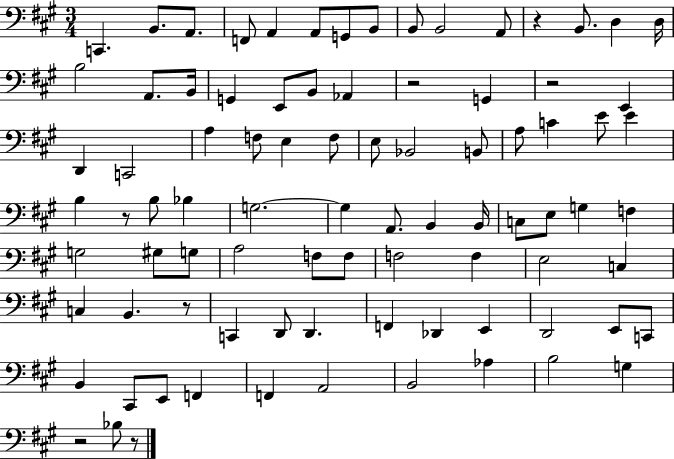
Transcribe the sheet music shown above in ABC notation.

X:1
T:
M:3/4
L:1/8
K:A clef=bass
=C,,3 B,,3/2 A,,3/2 | =F,, A,,2 A,, =G,, B,, | B,, B,,4 A,, | z2 B,,3/2 D,2 D,/2 |
B,4 A,,3/2 B,,/2 | =G,,2 E,, B,, _A,,2 | z4 =G,,2 | z4 E,,2 |
D,,2 =C,,4 | A,2 =F, E,2 =F, | E, _B,,4 =B,, | A, =C2 E E2 |
B,2 z B, _B,2 | =G,6- | =G,2 A,,3/2 B,,2 B,,/2 | =C, E, =G,2 =F,2 |
=G,4 ^G, =G, | A,4 =F, =F, | =F,4 =F,2 | E,4 =C,2 |
=C,2 B,,3 z | =C,,2 D,, D,,3 | =F,,2 _D,,2 E,,2 | D,,4 E,, =C,, |
B,,2 C,, E,, =F,,2 | =F,,2 A,,4 | B,,4 _A,2 | B,4 =G,2 |
z4 _B, z |]